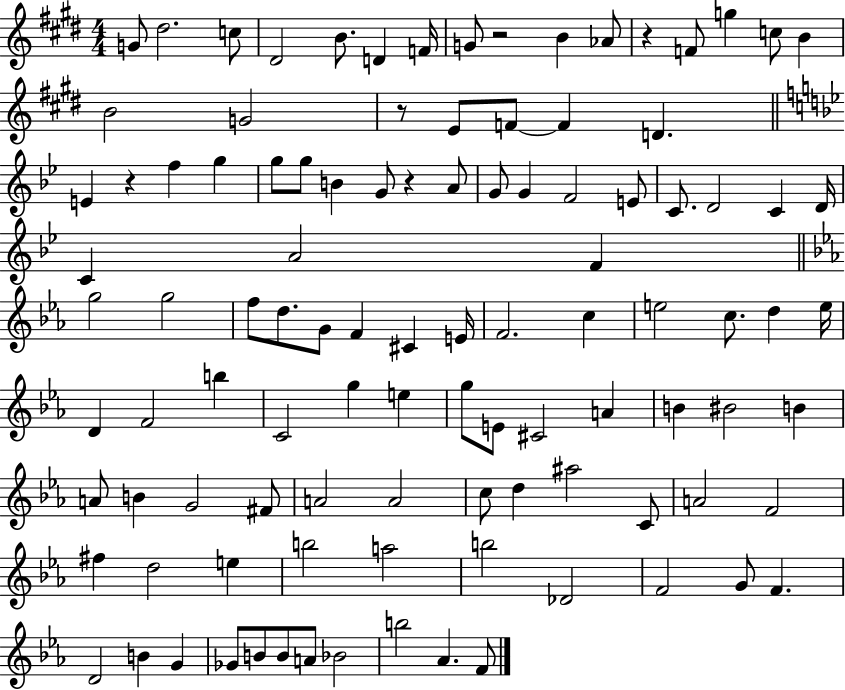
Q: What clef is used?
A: treble